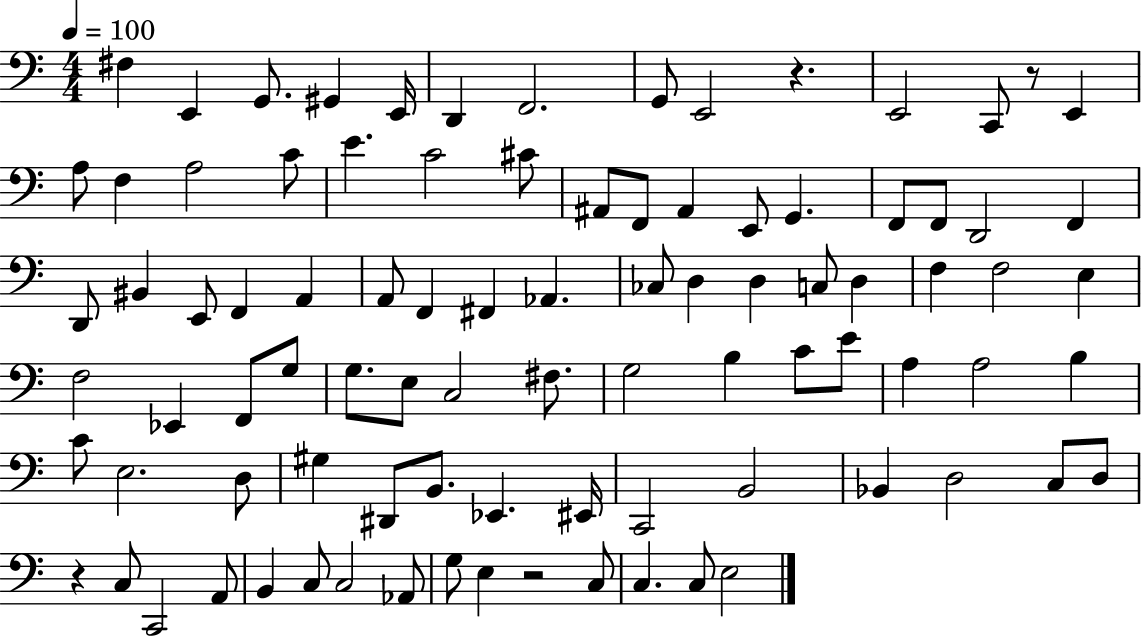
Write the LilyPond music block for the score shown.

{
  \clef bass
  \numericTimeSignature
  \time 4/4
  \key c \major
  \tempo 4 = 100
  fis4 e,4 g,8. gis,4 e,16 | d,4 f,2. | g,8 e,2 r4. | e,2 c,8 r8 e,4 | \break a8 f4 a2 c'8 | e'4. c'2 cis'8 | ais,8 f,8 ais,4 e,8 g,4. | f,8 f,8 d,2 f,4 | \break d,8 bis,4 e,8 f,4 a,4 | a,8 f,4 fis,4 aes,4. | ces8 d4 d4 c8 d4 | f4 f2 e4 | \break f2 ees,4 f,8 g8 | g8. e8 c2 fis8. | g2 b4 c'8 e'8 | a4 a2 b4 | \break c'8 e2. d8 | gis4 dis,8 b,8. ees,4. eis,16 | c,2 b,2 | bes,4 d2 c8 d8 | \break r4 c8 c,2 a,8 | b,4 c8 c2 aes,8 | g8 e4 r2 c8 | c4. c8 e2 | \break \bar "|."
}